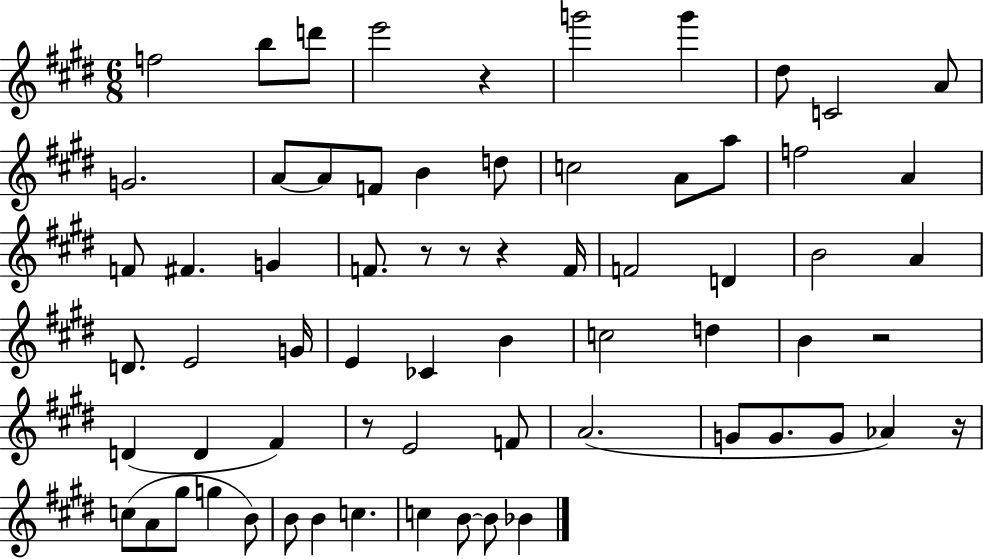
F5/h B5/e D6/e E6/h R/q G6/h G6/q D#5/e C4/h A4/e G4/h. A4/e A4/e F4/e B4/q D5/e C5/h A4/e A5/e F5/h A4/q F4/e F#4/q. G4/q F4/e. R/e R/e R/q F4/s F4/h D4/q B4/h A4/q D4/e. E4/h G4/s E4/q Cb4/q B4/q C5/h D5/q B4/q R/h D4/q D4/q F#4/q R/e E4/h F4/e A4/h. G4/e G4/e. G4/e Ab4/q R/s C5/e A4/e G#5/e G5/q B4/e B4/e B4/q C5/q. C5/q B4/e B4/e Bb4/q